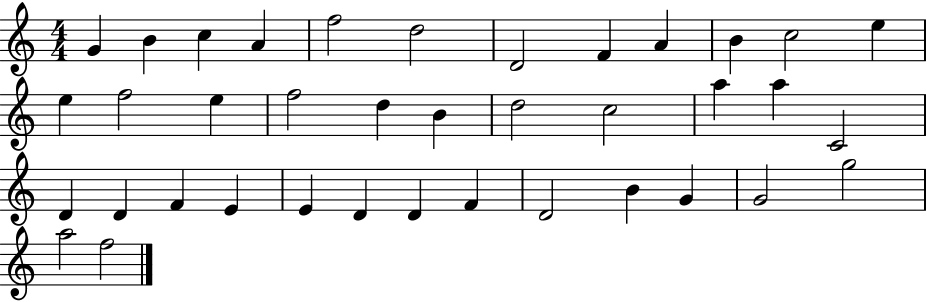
X:1
T:
M:4/4
L:1/8
K:C
G2 B2 c2 A2 | f4 d4 | D4 F2 A2 | B2 c4 e2 |
e2 f4 e2 | f4 d2 B2 | d4 c4 | a2 a2 C4 |
D2 D2 F2 E2 | E2 D2 D2 F2 | D4 B2 G2 | G4 g4 |
a4 f4 |]